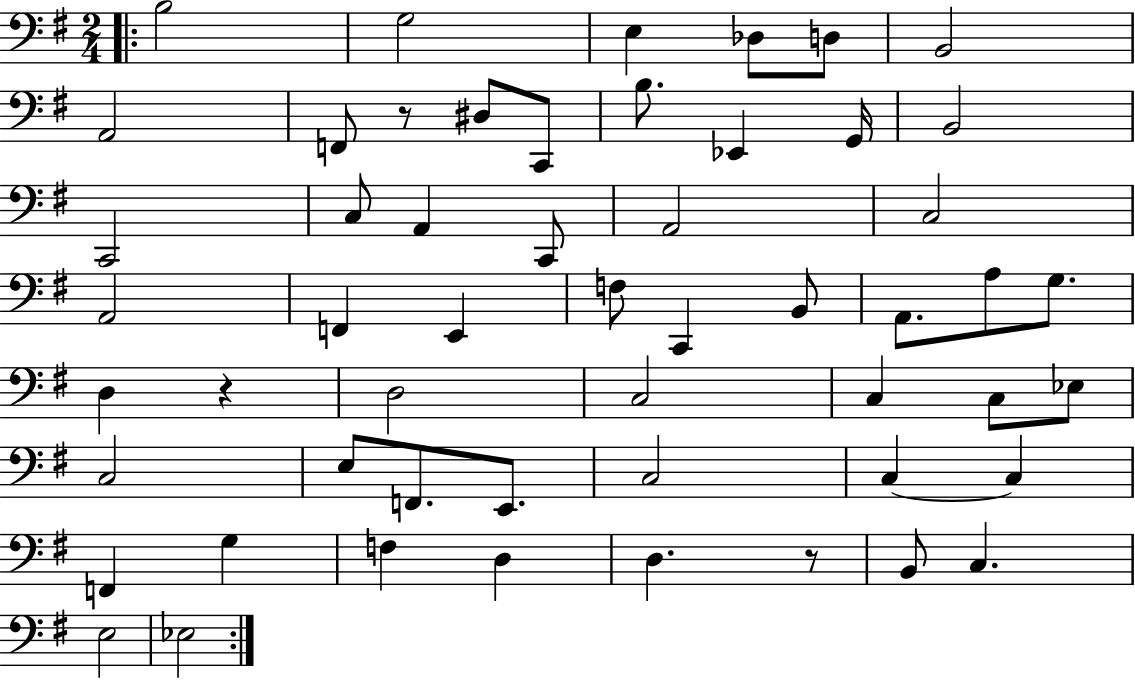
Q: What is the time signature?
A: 2/4